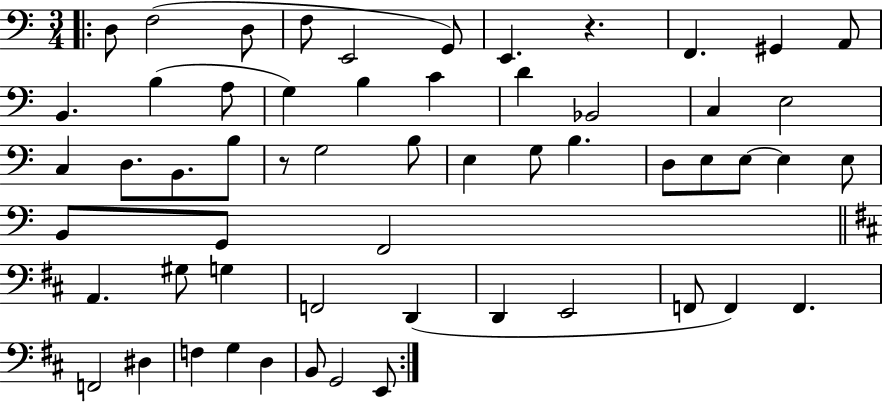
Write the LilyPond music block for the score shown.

{
  \clef bass
  \numericTimeSignature
  \time 3/4
  \key c \major
  \repeat volta 2 { \bar ".|:" d8 f2( d8 | f8 e,2 g,8) | e,4. r4. | f,4. gis,4 a,8 | \break b,4. b4( a8 | g4) b4 c'4 | d'4 bes,2 | c4 e2 | \break c4 d8. b,8. b8 | r8 g2 b8 | e4 g8 b4. | d8 e8 e8~ e4 e8 | \break b,8 g,8 f,2 | \bar "||" \break \key d \major a,4. gis8 g4 | f,2 d,4( | d,4 e,2 | f,8 f,4) f,4. | \break f,2 dis4 | f4 g4 d4 | b,8 g,2 e,8 | }
}